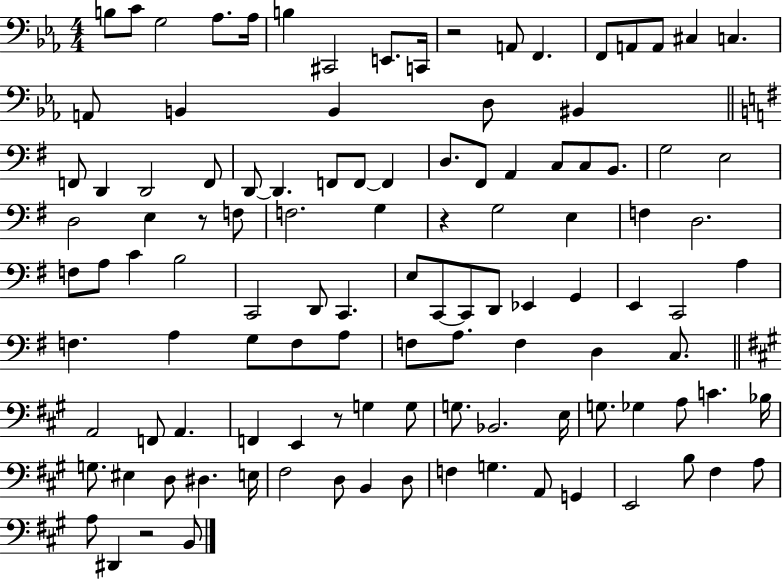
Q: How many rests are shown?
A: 5